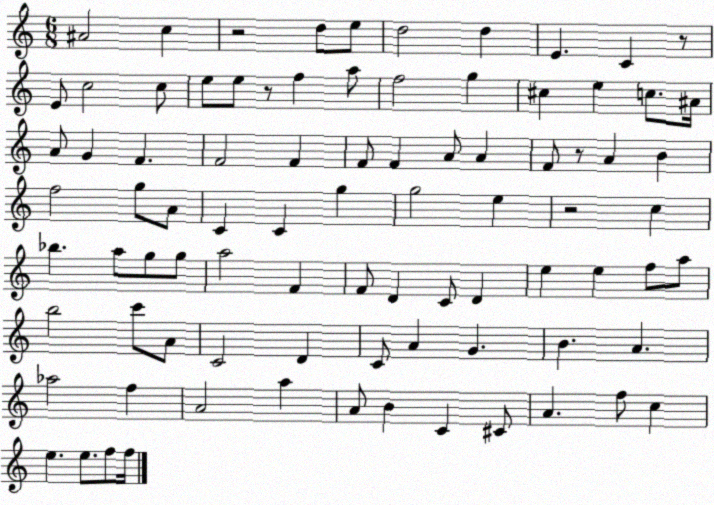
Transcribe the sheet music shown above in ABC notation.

X:1
T:
M:6/8
L:1/8
K:C
^A4 c2 | z4 d e | d4 d2 | E3 C2 z |
E c4 c | e e z f2 a | f4 g2 | ^c2 e2 =c3/2 ^A/2 |
A G2 F3 | F4 F2 | F F2 A A2 | F z A2 B2 |
f4 g A | C2 C2 g2 | g4 e2 | z4 c2 |
_b3 a g g | a4 F2 | F D2 C D2 | e2 e2 f a |
b4 c' A | C4 D2 | C A2 G3 | B3 A3 |
_a4 f2 | A4 a2 | A B2 C2 ^C | A3 f c2 |
e3 e3/2 f f/2 |]